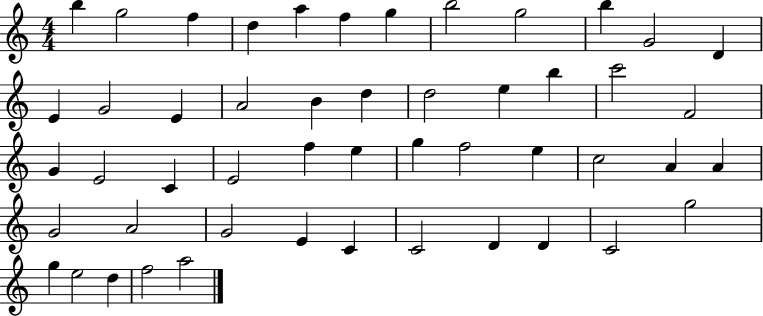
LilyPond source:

{
  \clef treble
  \numericTimeSignature
  \time 4/4
  \key c \major
  b''4 g''2 f''4 | d''4 a''4 f''4 g''4 | b''2 g''2 | b''4 g'2 d'4 | \break e'4 g'2 e'4 | a'2 b'4 d''4 | d''2 e''4 b''4 | c'''2 f'2 | \break g'4 e'2 c'4 | e'2 f''4 e''4 | g''4 f''2 e''4 | c''2 a'4 a'4 | \break g'2 a'2 | g'2 e'4 c'4 | c'2 d'4 d'4 | c'2 g''2 | \break g''4 e''2 d''4 | f''2 a''2 | \bar "|."
}